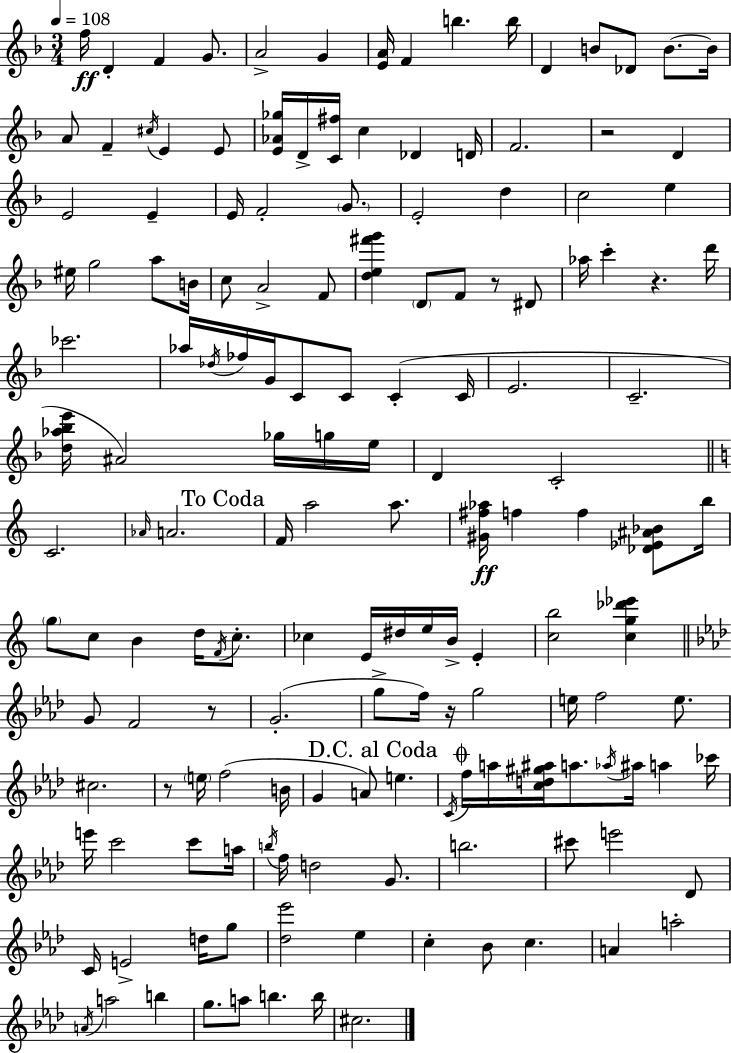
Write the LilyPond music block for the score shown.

{
  \clef treble
  \numericTimeSignature
  \time 3/4
  \key f \major
  \tempo 4 = 108
  f''16\ff d'4-. f'4 g'8. | a'2-> g'4 | <e' a'>16 f'4 b''4. b''16 | d'4 b'8 des'8 b'8.~ b'16 | \break a'8 f'4-- \acciaccatura { cis''16 } e'4 e'8 | <e' aes' ges''>16 d'16-> <c' fis''>16 c''4 des'4 d'16 | f'2. | r2 d'4 | \break e'2 e'4-- | e'16 f'2-. \parenthesize g'8. | e'2-. d''4 | c''2 e''4 | \break eis''16 g''2 a''8 b'16 | c''8 a'2-> f'8 | <d'' e'' fis''' g'''>4 \parenthesize d'8 f'8 r8 dis'8 | aes''16 c'''4-. r4. d'''16 | \break ces'''2. | aes''16 \acciaccatura { des''16 } fes''16 g'16 c'8 c'8 c'4-.( c'16 | e'2. | c'2.-- | \break <d'' aes'' bes'' e'''>16 ais'2) ges''16 g''16 e''16 | d'4 c'2-. | \bar "||" \break \key c \major c'2. | \grace { aes'16 } a'2. | \once \override Score.RehearsalMark.break-visibility = #begin-of-line-invisible \once \override Score.RehearsalMark.self-alignment-X = #RIGHT \mark "To Coda" f'16 a''2 a''8. | <gis' fis'' aes''>16\ff f''4 f''4 <des' ees' ais' bes'>8 b''16 | \break \parenthesize g''8 c''8 b'4 d''16 \acciaccatura { f'16 } c''8.-. | ces''4 e'16 dis''16 e''16 b'16-> e'4-. | <c'' b''>2 <c'' g'' des''' ees'''>4 | \bar "||" \break \key aes \major g'8 f'2 r8 | g'2.-.( | g''8-> f''16) r16 g''2 | e''16 f''2 e''8. | \break cis''2. | r8 \parenthesize e''16 f''2( b'16 | g'4 a'8) e''4. | \once \override Score.RehearsalMark.break-visibility = #begin-of-line-invisible \once \override Score.RehearsalMark.self-alignment-X = #RIGHT \mark "D.C. al Coda" \acciaccatura { c'16 } <>^\markup { \musicglyph "scripts.coda" } f''16 a''16 <c'' d'' gis'' ais''>16 a''8. \acciaccatura { aes''16 } ais''16 a''4 ces'''16 | \break e'''16 c'''2 c'''8 a''16 | \acciaccatura { b''16 } f''16 d''2 g'8. | b''2. | cis'''8 e'''2 des'8 | \break c'16 e'2-> d''16 g''8 | <des'' ees'''>2 ees''4 | c''4-. bes'8 c''4. | a'4 a''2-. | \break \acciaccatura { a'16 } a''2 b''4 | g''8. a''8 b''4. b''16 | cis''2. | \bar "|."
}